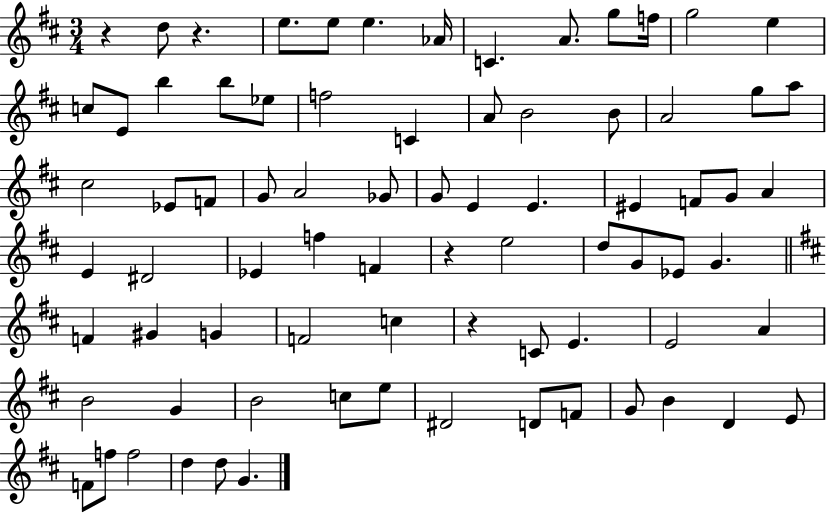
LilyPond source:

{
  \clef treble
  \numericTimeSignature
  \time 3/4
  \key d \major
  r4 d''8 r4. | e''8. e''8 e''4. aes'16 | c'4. a'8. g''8 f''16 | g''2 e''4 | \break c''8 e'8 b''4 b''8 ees''8 | f''2 c'4 | a'8 b'2 b'8 | a'2 g''8 a''8 | \break cis''2 ees'8 f'8 | g'8 a'2 ges'8 | g'8 e'4 e'4. | eis'4 f'8 g'8 a'4 | \break e'4 dis'2 | ees'4 f''4 f'4 | r4 e''2 | d''8 g'8 ees'8 g'4. | \break \bar "||" \break \key b \minor f'4 gis'4 g'4 | f'2 c''4 | r4 c'8 e'4. | e'2 a'4 | \break b'2 g'4 | b'2 c''8 e''8 | dis'2 d'8 f'8 | g'8 b'4 d'4 e'8 | \break f'8 f''8 f''2 | d''4 d''8 g'4. | \bar "|."
}